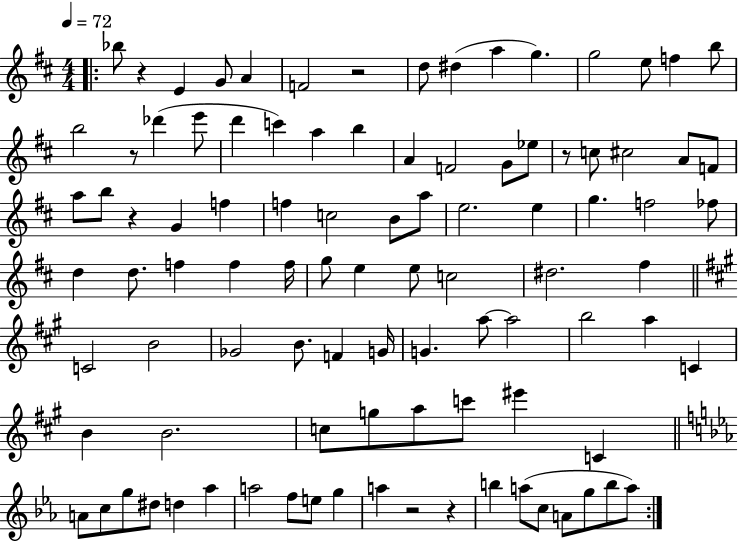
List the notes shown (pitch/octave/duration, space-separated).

Bb5/e R/q E4/q G4/e A4/q F4/h R/h D5/e D#5/q A5/q G5/q. G5/h E5/e F5/q B5/e B5/h R/e Db6/q E6/e D6/q C6/q A5/q B5/q A4/q F4/h G4/e Eb5/e R/e C5/e C#5/h A4/e F4/e A5/e B5/e R/q G4/q F5/q F5/q C5/h B4/e A5/e E5/h. E5/q G5/q. F5/h Fb5/e D5/q D5/e. F5/q F5/q F5/s G5/e E5/q E5/e C5/h D#5/h. F#5/q C4/h B4/h Gb4/h B4/e. F4/q G4/s G4/q. A5/e A5/h B5/h A5/q C4/q B4/q B4/h. C5/e G5/e A5/e C6/e E#6/q C4/q A4/e C5/e G5/e D#5/e D5/q Ab5/q A5/h F5/e E5/e G5/q A5/q R/h R/q B5/q A5/e C5/e A4/e G5/e B5/e A5/e